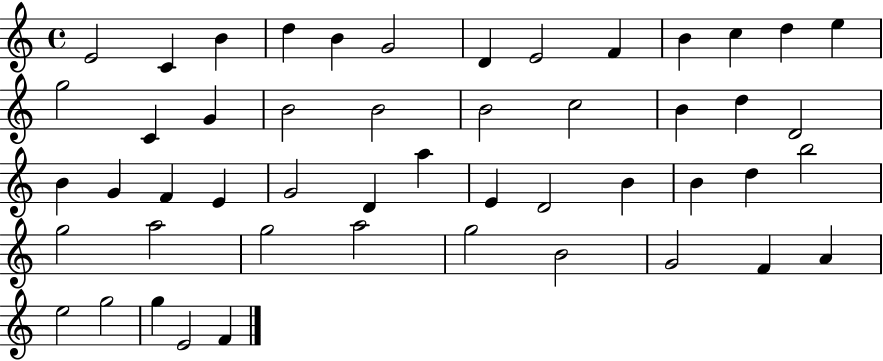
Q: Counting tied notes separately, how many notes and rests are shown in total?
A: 50